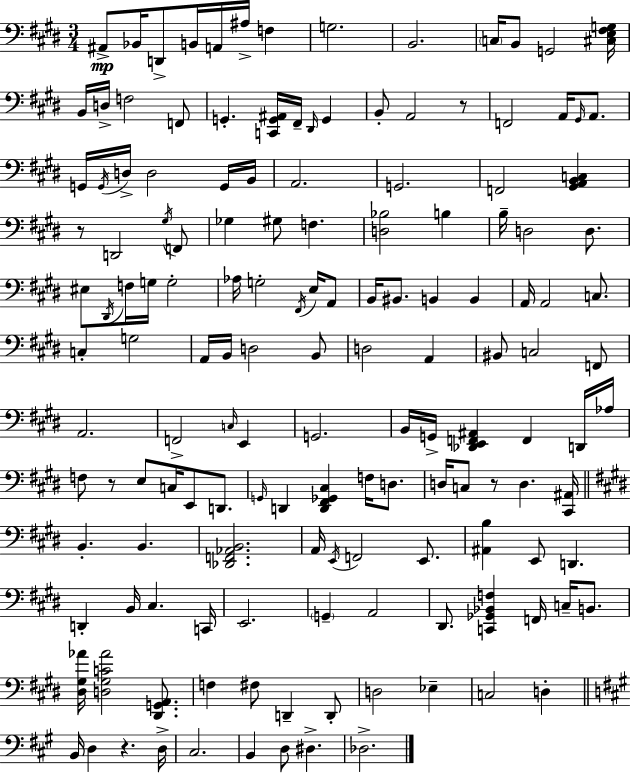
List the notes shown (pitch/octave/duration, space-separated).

A#2/e Bb2/s D2/e B2/s A2/s A#3/s F3/q G3/h. B2/h. C3/s B2/e G2/h [C#3,E3,F#3,G3]/s B2/s D3/s F3/h F2/e G2/q. [C2,G2,A#2]/s F#2/s {D#2/s} G2/q B2/e A2/h R/e F2/h A2/s {G#2/s} A2/e. G2/s {G2/s} D3/s D3/h G2/s B2/s A2/h. G2/h. F2/h [G#2,A2,B2,C3]/q R/e D2/h {G#3/s} F2/e Gb3/q G#3/e F3/q. [D3,Bb3]/h B3/q B3/s D3/h D3/e. E#3/e {D#2/s} F3/s G3/s G3/h Ab3/s G3/h {F#2/s} E3/s A2/e B2/s B#2/e. B2/q B2/q A2/s A2/h C3/e. C3/q G3/h A2/s B2/s D3/h B2/e D3/h A2/q B#2/e C3/h F2/e A2/h. F2/h {C3/s} E2/q G2/h. B2/s G2/s [Db2,E2,F2,A#2]/q F2/q D2/s Ab3/s F3/e R/e E3/e C3/s E2/e D2/e. {G2/s} D2/q [D2,F#2,Gb2,C#3]/q F3/s D3/e. D3/s C3/e R/e D3/q. [C#2,A#2]/s B2/q. B2/q. [Db2,F2,Ab2,B2]/h. A2/s {E2/s} F2/h E2/e. [A#2,B3]/q E2/e D2/q. D2/q B2/s C#3/q. C2/s E2/h. G2/q A2/h D#2/e. [C2,Gb2,Bb2,F3]/q F2/s C3/s B2/e. [D#3,G#3,Ab4]/s [D3,G#3,C4,Ab4]/h [D#2,G2,A2]/e. F3/q F#3/e D2/q D2/e D3/h Eb3/q C3/h D3/q B2/s D3/q R/q. D3/s C#3/h. B2/q D3/e D#3/q. Db3/h.